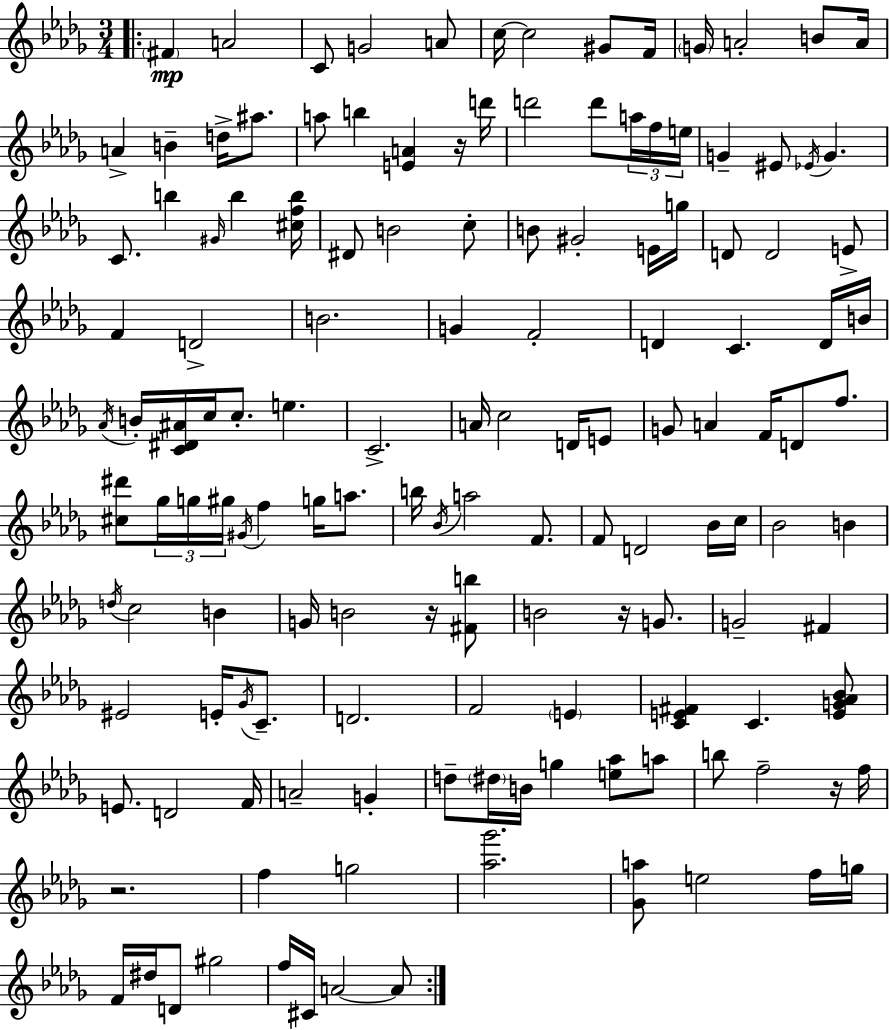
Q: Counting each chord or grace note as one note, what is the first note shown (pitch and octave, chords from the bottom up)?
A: F#4